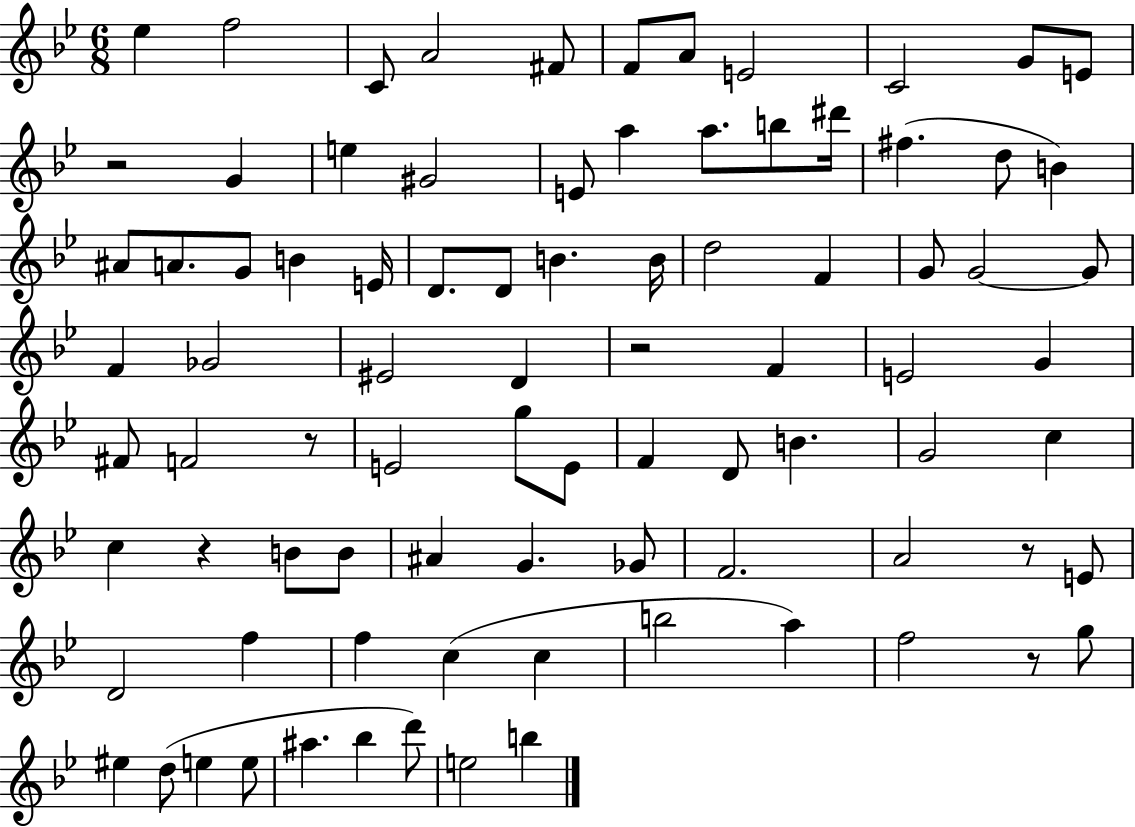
Eb5/q F5/h C4/e A4/h F#4/e F4/e A4/e E4/h C4/h G4/e E4/e R/h G4/q E5/q G#4/h E4/e A5/q A5/e. B5/e D#6/s F#5/q. D5/e B4/q A#4/e A4/e. G4/e B4/q E4/s D4/e. D4/e B4/q. B4/s D5/h F4/q G4/e G4/h G4/e F4/q Gb4/h E#4/h D4/q R/h F4/q E4/h G4/q F#4/e F4/h R/e E4/h G5/e E4/e F4/q D4/e B4/q. G4/h C5/q C5/q R/q B4/e B4/e A#4/q G4/q. Gb4/e F4/h. A4/h R/e E4/e D4/h F5/q F5/q C5/q C5/q B5/h A5/q F5/h R/e G5/e E#5/q D5/e E5/q E5/e A#5/q. Bb5/q D6/e E5/h B5/q